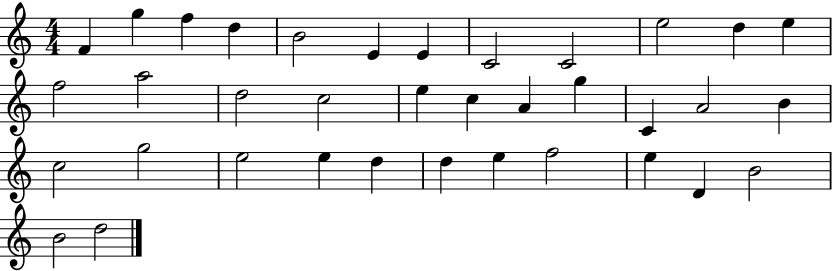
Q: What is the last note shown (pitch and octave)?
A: D5